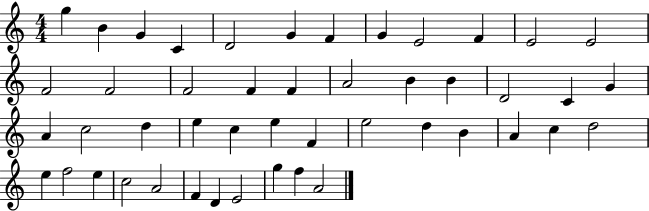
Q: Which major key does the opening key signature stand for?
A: C major